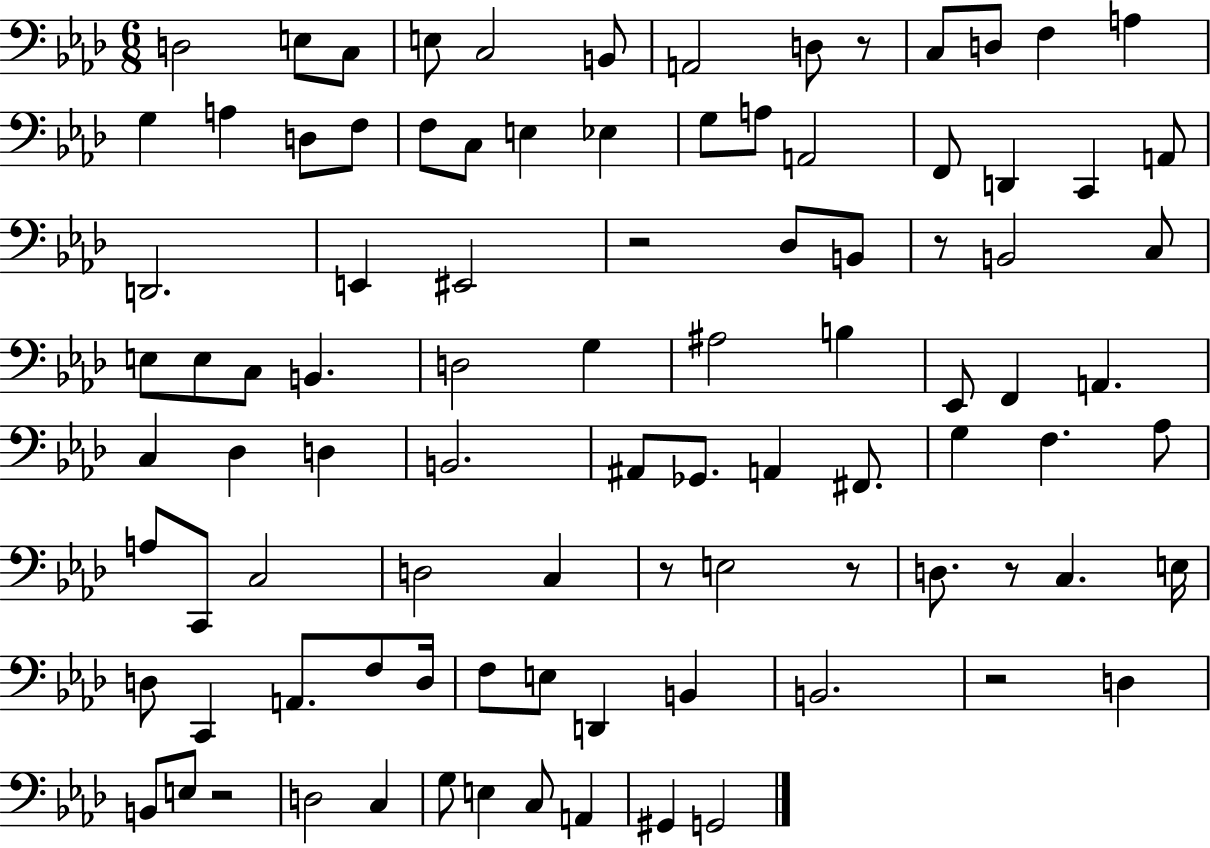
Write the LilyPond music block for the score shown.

{
  \clef bass
  \numericTimeSignature
  \time 6/8
  \key aes \major
  d2 e8 c8 | e8 c2 b,8 | a,2 d8 r8 | c8 d8 f4 a4 | \break g4 a4 d8 f8 | f8 c8 e4 ees4 | g8 a8 a,2 | f,8 d,4 c,4 a,8 | \break d,2. | e,4 eis,2 | r2 des8 b,8 | r8 b,2 c8 | \break e8 e8 c8 b,4. | d2 g4 | ais2 b4 | ees,8 f,4 a,4. | \break c4 des4 d4 | b,2. | ais,8 ges,8. a,4 fis,8. | g4 f4. aes8 | \break a8 c,8 c2 | d2 c4 | r8 e2 r8 | d8. r8 c4. e16 | \break d8 c,4 a,8. f8 d16 | f8 e8 d,4 b,4 | b,2. | r2 d4 | \break b,8 e8 r2 | d2 c4 | g8 e4 c8 a,4 | gis,4 g,2 | \break \bar "|."
}